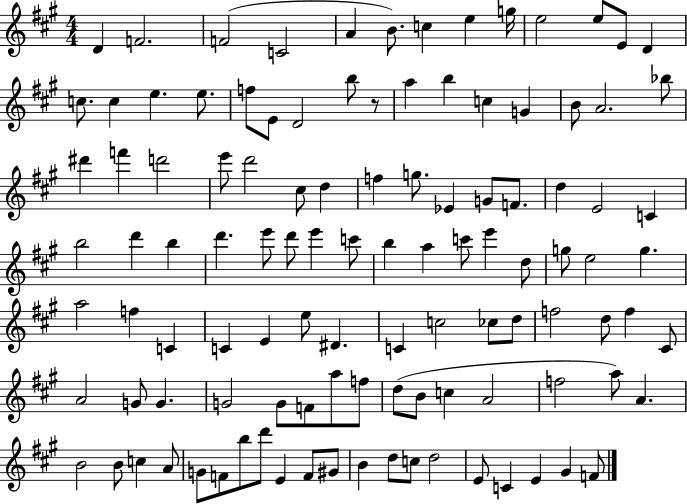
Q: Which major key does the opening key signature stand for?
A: A major